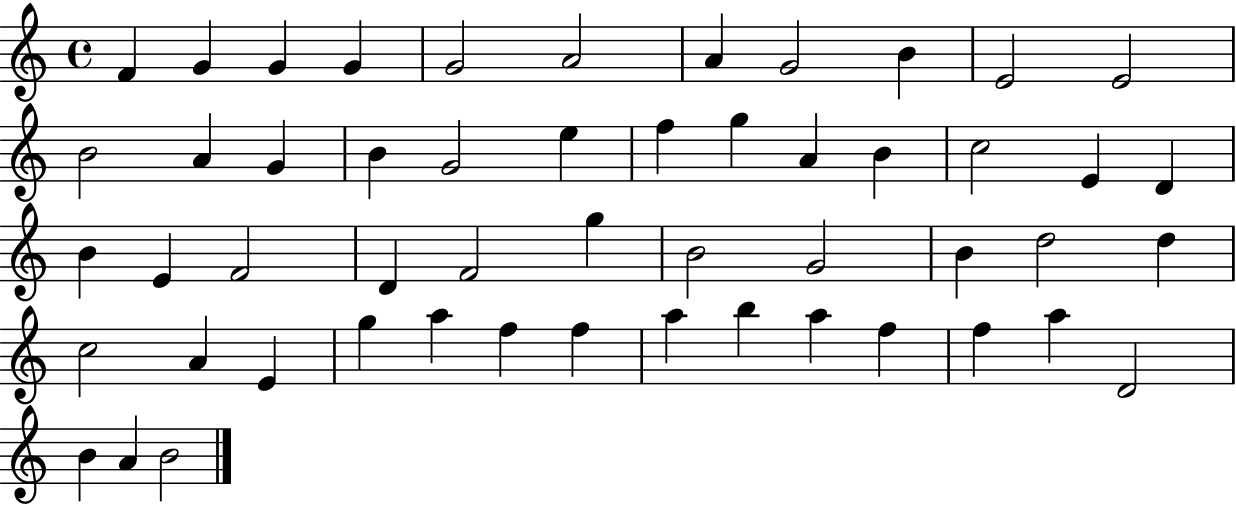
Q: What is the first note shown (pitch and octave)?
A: F4